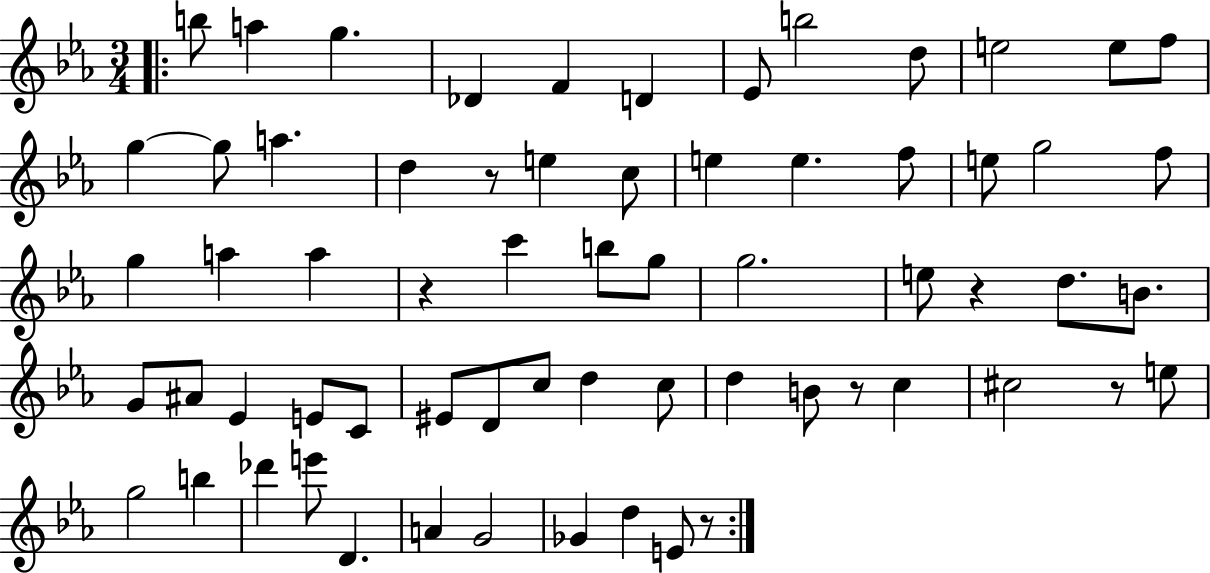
B5/e A5/q G5/q. Db4/q F4/q D4/q Eb4/e B5/h D5/e E5/h E5/e F5/e G5/q G5/e A5/q. D5/q R/e E5/q C5/e E5/q E5/q. F5/e E5/e G5/h F5/e G5/q A5/q A5/q R/q C6/q B5/e G5/e G5/h. E5/e R/q D5/e. B4/e. G4/e A#4/e Eb4/q E4/e C4/e E#4/e D4/e C5/e D5/q C5/e D5/q B4/e R/e C5/q C#5/h R/e E5/e G5/h B5/q Db6/q E6/e D4/q. A4/q G4/h Gb4/q D5/q E4/e R/e